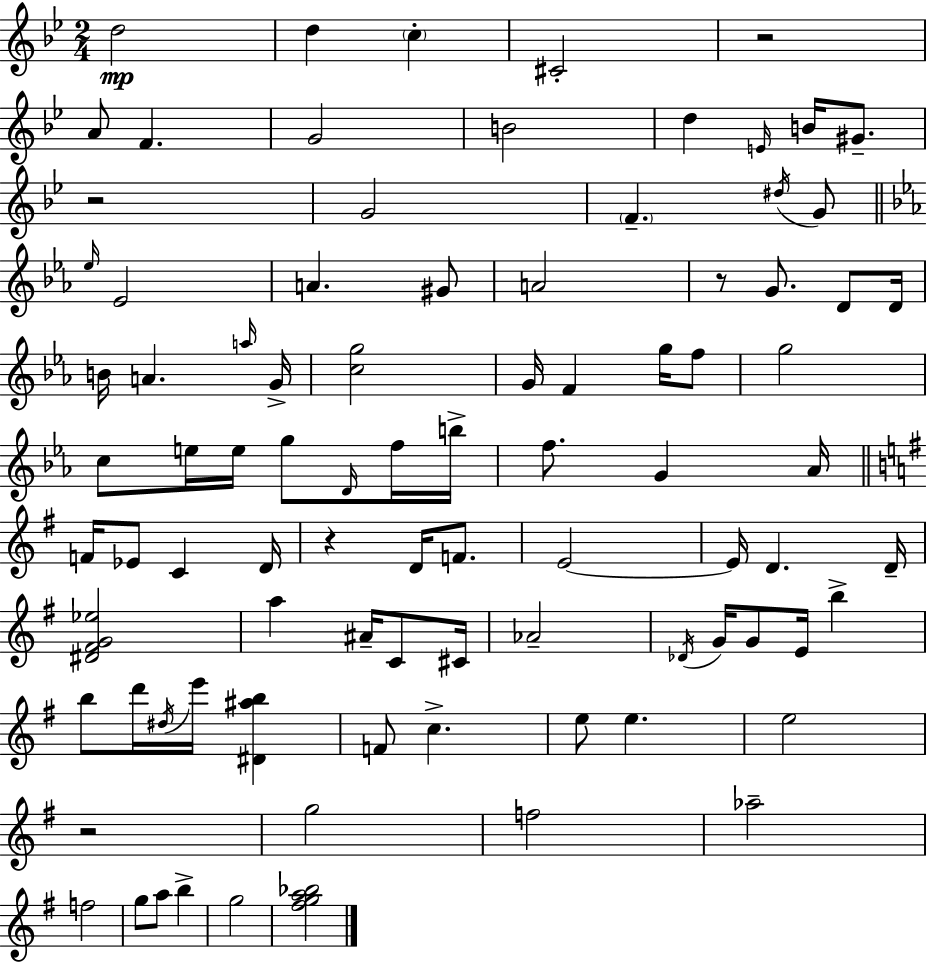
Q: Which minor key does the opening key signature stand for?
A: G minor